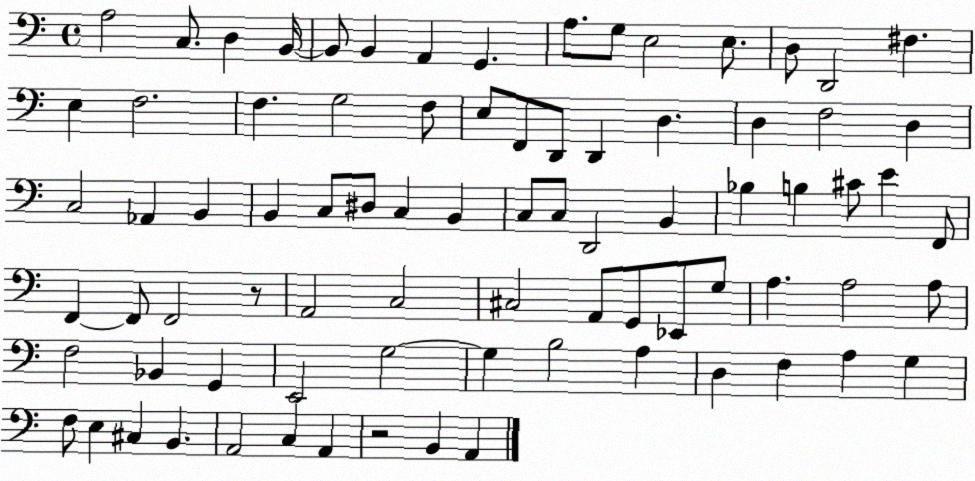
X:1
T:
M:C
L:1/8
K:C clef=bass
A,4 C,3/2 D,2 B,,/2- | B,, B,,2 A,,2 G,,3 | A,3/2 G, E,4 E,3/2 | D, D,,4 ^F,3 |
E,2 F,6 | F,3 G,4 F, | E, F,, D,, D,,2 D,3 | D,2 F,4 D,2 |
C,4 _A,,2 B,,2 | B,,2 C, ^D, C,2 B,,2 | C, C, D,,4 B,,2 | _B,2 =B,2 ^C E2 F,, |
F,,2- F,, F,,4 z | A,,4 C,4 | ^C,4 A,, G,, _E,, G, | A,3 A,4 A, |
F,4 _B,,2 G,,2 | E,,4 G,4- | G,2 B,4 A,2 | D,2 F,2 A,2 G,2 |
F, E,2 ^C,2 B,,3 | A,,4 C,2 A,,2 | z4 B,,2 A,,2 |]